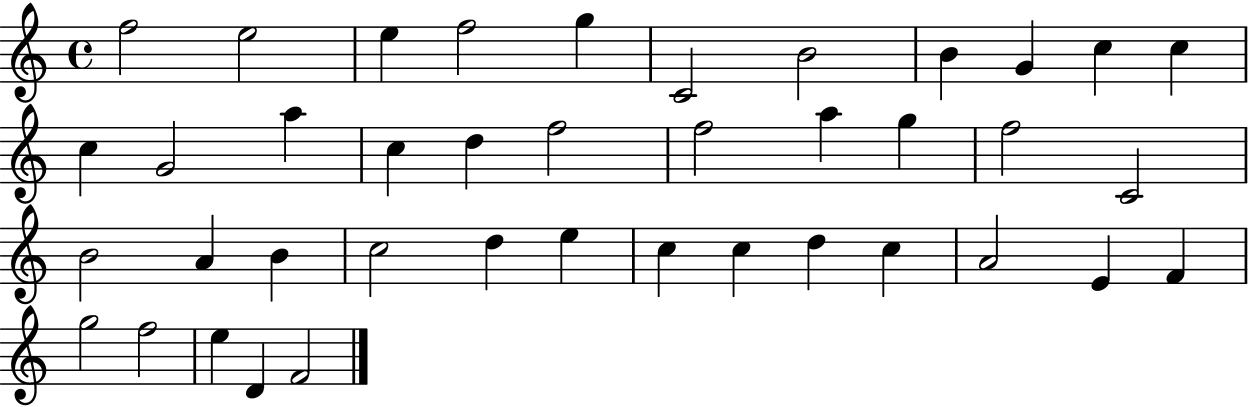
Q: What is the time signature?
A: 4/4